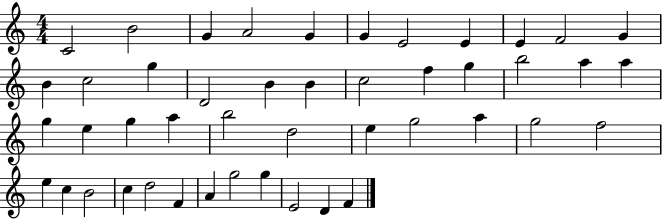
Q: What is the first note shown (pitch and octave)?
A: C4